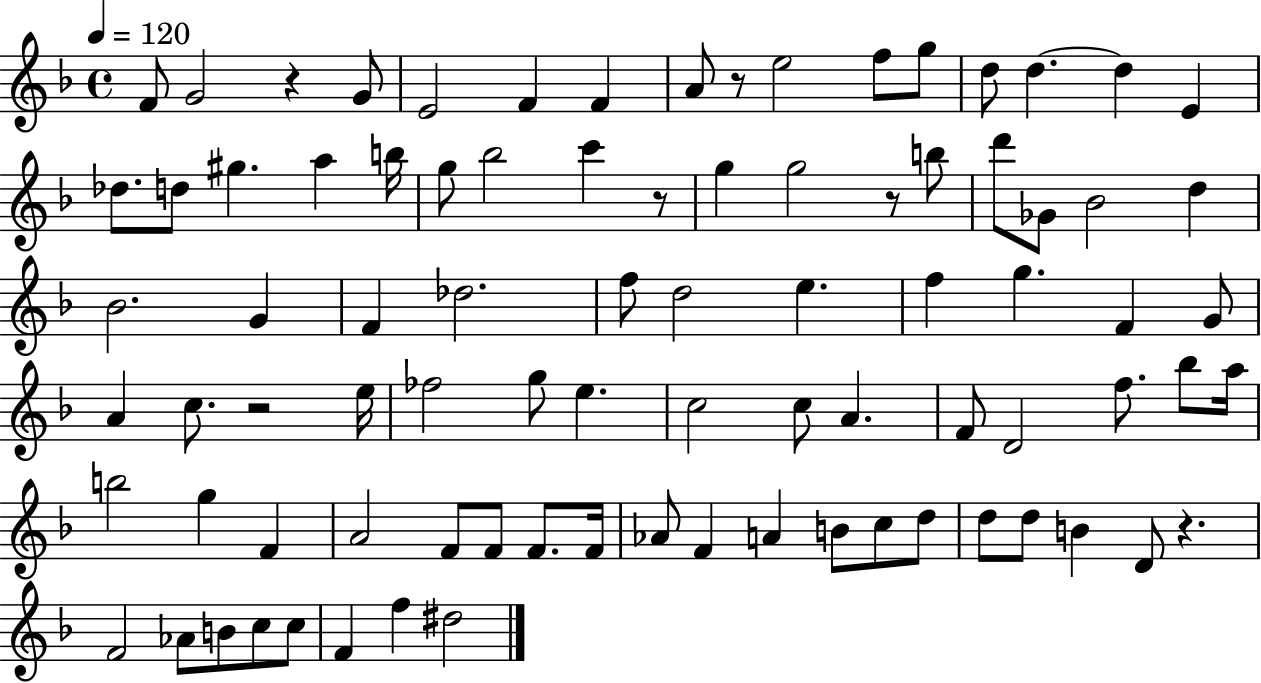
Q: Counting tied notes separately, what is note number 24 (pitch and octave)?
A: G5